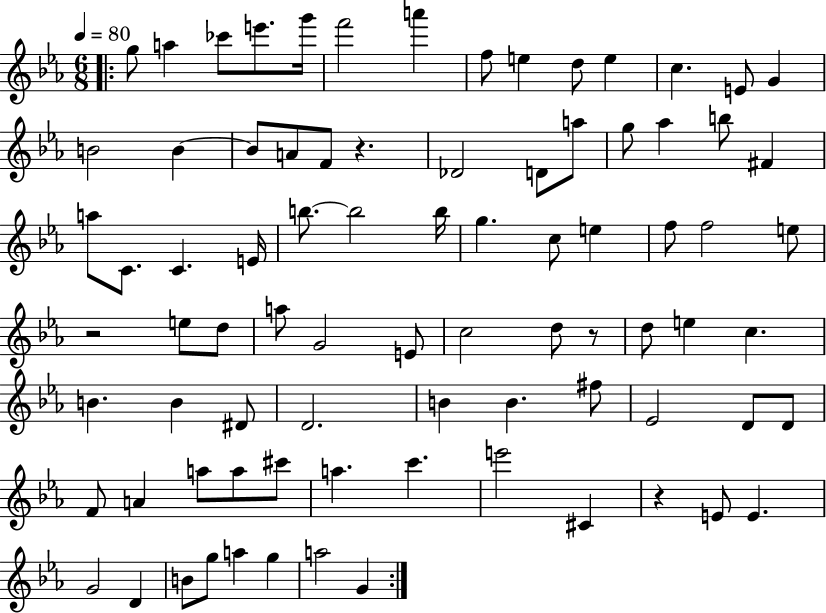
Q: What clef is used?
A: treble